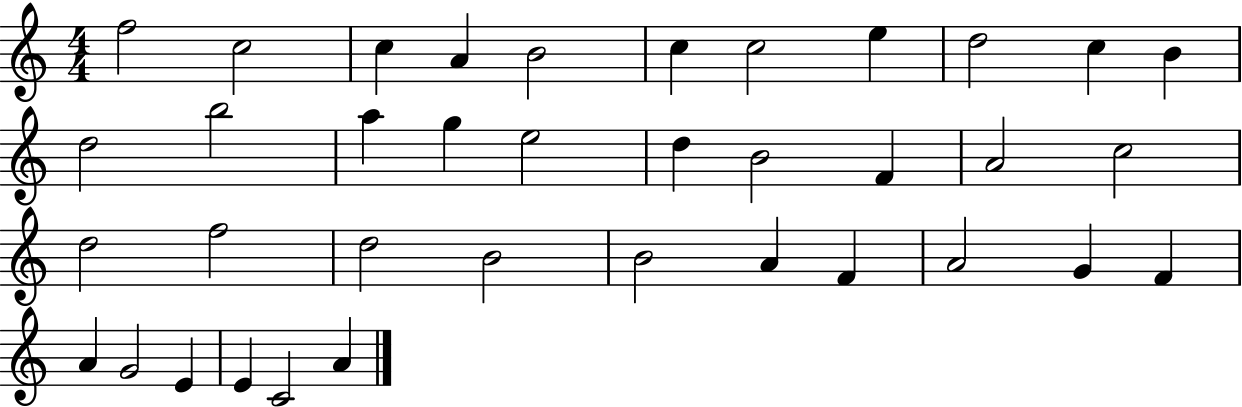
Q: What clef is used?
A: treble